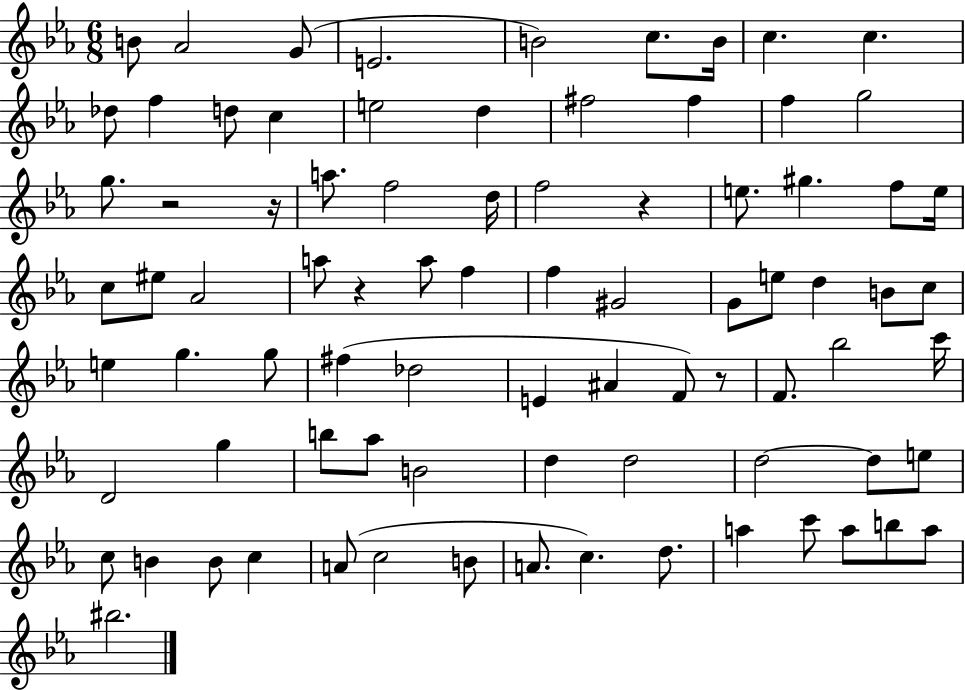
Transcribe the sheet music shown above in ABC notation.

X:1
T:
M:6/8
L:1/8
K:Eb
=B A4 (G | =E6 | =B4) c3/2 =B/2 | c3 c3 |
_d f2 =d c2 | =e4 d2 | ^f4 ^f2 | f2 g4 |
g3/2 z4 z/2 | =a3/2 f4 d/2 | f4 z2 | =e3/2 ^g3 f =e/2 |
c ^e A4 | =a z2 =a f2 | f2 ^G4 | G =e d2 =B c |
=e2 g3 g | (^f2 _d4 | =E2 ^A2 F) z | F3/2 b4 c'/2 |
D4 g2 | =b a =B4 | d2 d4 | d4- d =e |
c =B2 =B c2 | (=A c4 =B | =A3/2 c3) d3/2 | =a2 c' =a =b =a |
^b6 |]